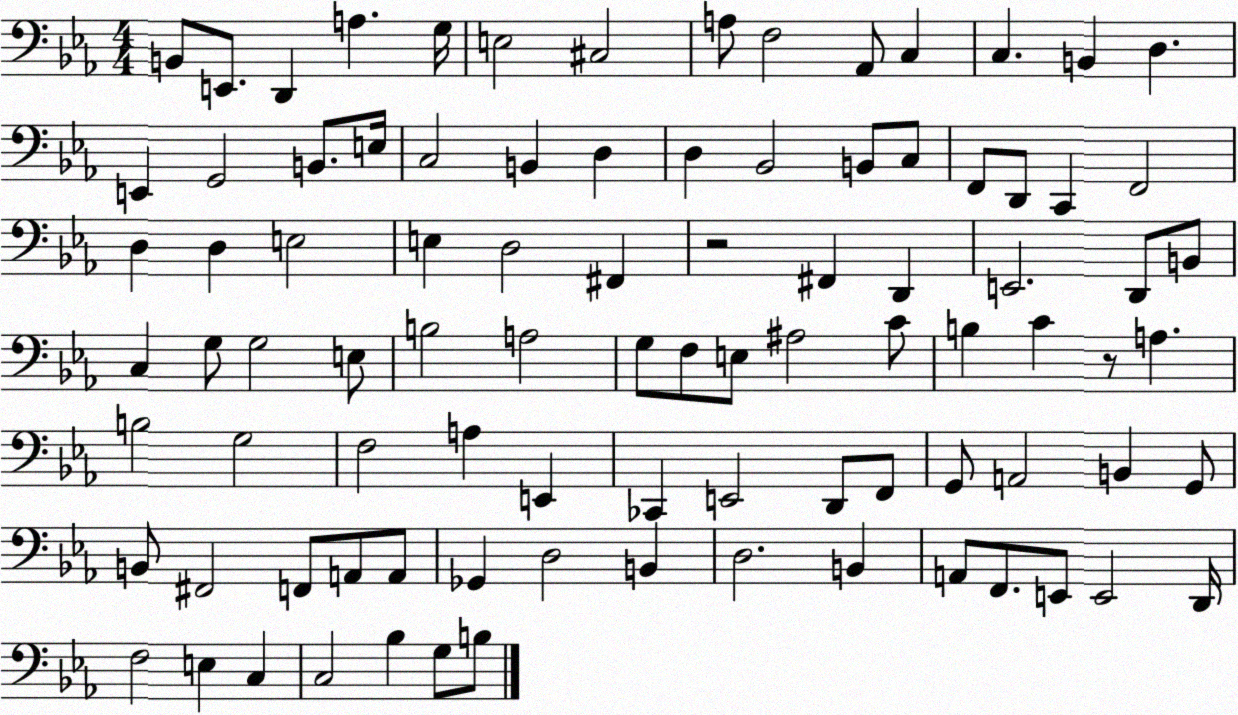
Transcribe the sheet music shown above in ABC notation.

X:1
T:
M:4/4
L:1/8
K:Eb clef=bass
=B,, =E,,3/2 D,,2 =A,3 G,/2 | =E,4 ^C,4 | =A, F,4 _A,, C,2 | C,3 =B,,2 D,3 |
=E,,2 G,,4 =B,,3/2 =E,/2 | C,4 =B,,2 D,2 | D,2 B,,4 =B,, C, | F,, D,, C,,2 F,,4 |
D,2 D,2 =E,4 | =E,2 D,4 ^F,,2 | z4 ^F,,2 D,,2 | =E,,6 D,, =B,, |
C,2 G, G,4 =E, | =B,4 =A,4 | G, F, =E, ^A,4 C | =B,2 C2 z =A,3 |
=B,4 G,4 | F,4 =A,2 =E,,2 | _C,,2 =E,,4 D,, F,, | G,, =A,,4 =B,,2 G,, |
=B,, ^F,,4 =F,, =A,, =A,, | _G,,2 D,4 =B,,2 | D,6 =B,,2 | =A,, F,,3/2 =E,, =E,,4 D,,/2 |
F,4 =E,2 C,2 | C,4 B,2 G, =B, |]